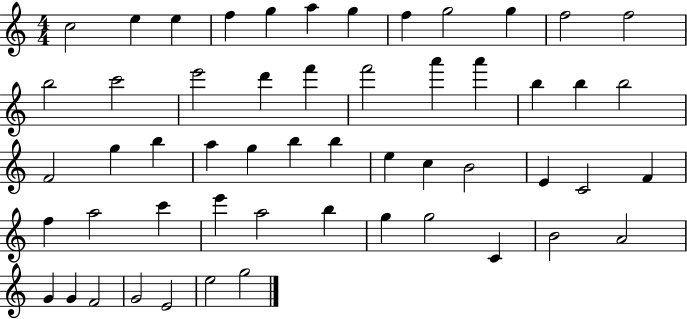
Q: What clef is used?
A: treble